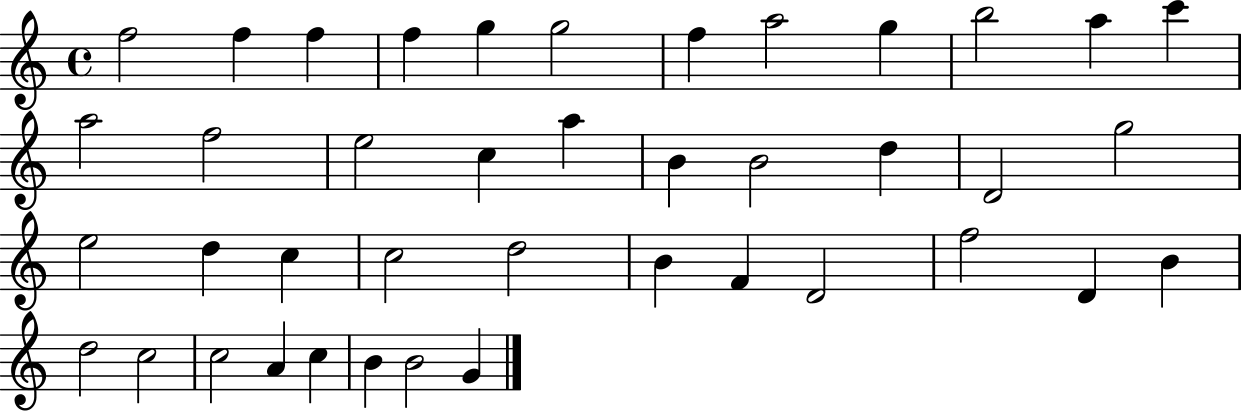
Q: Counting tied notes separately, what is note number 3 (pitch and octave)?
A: F5